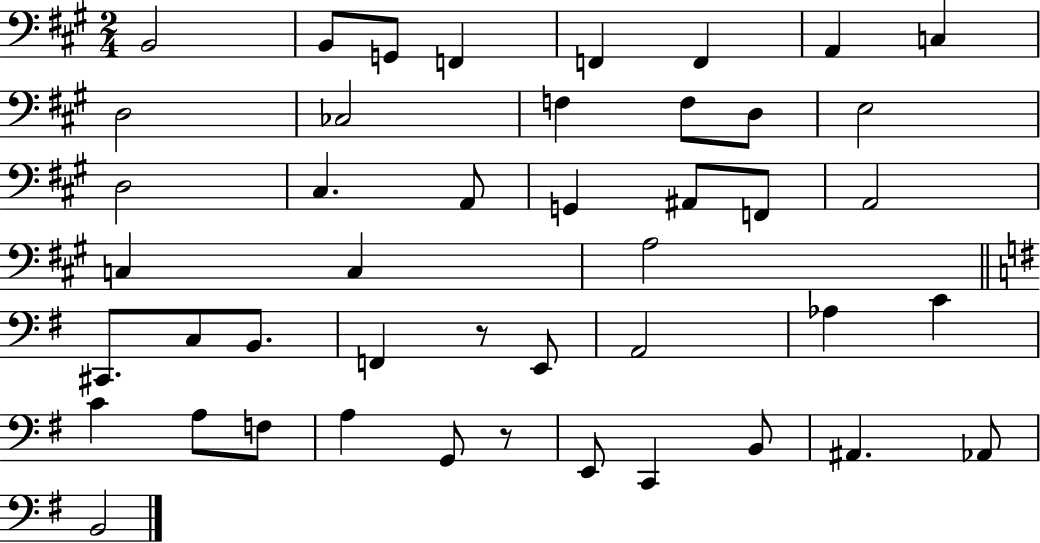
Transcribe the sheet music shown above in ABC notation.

X:1
T:
M:2/4
L:1/8
K:A clef=bass
B,,4 | B,, =G,, =F,,2 | =F,,2 =F,,2 | A,,2 =C,2 |
D,4 | _C,4 | =F,2 =F, D, | E,4 |
D,4 | C,3 A,, | =G,,2 ^A,, =F,, | A,,4 |
=C,2 =C,2 | A,4 ||
K:G clef=bass
^C,,3/2 =C, B,,3/2 | =F,,2 z E,, | A,,4 | _A,2 C2 |
C2 A, =F, | A,2 G,, z | E,, C,,2 B,, | ^A,,3 _A,, |
B,,4 |]